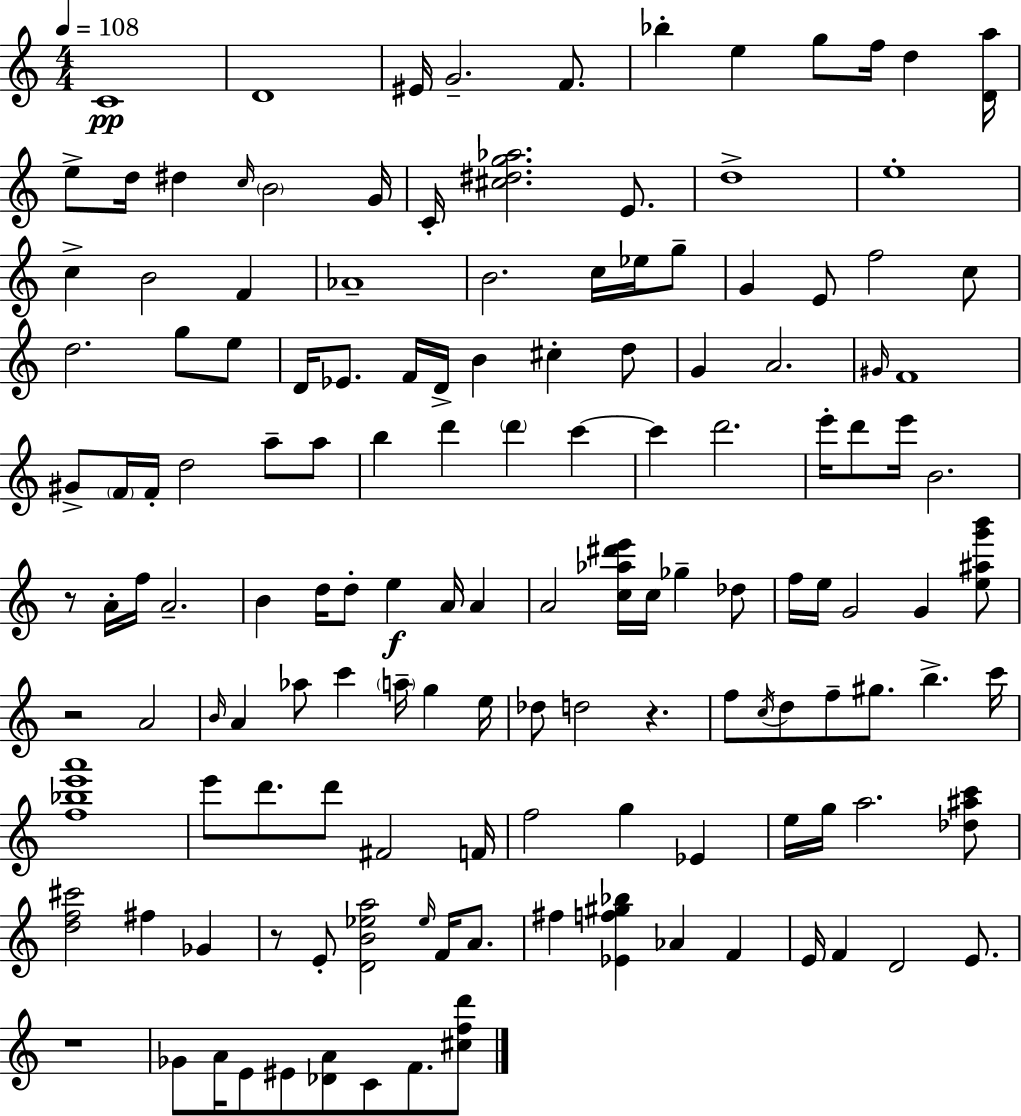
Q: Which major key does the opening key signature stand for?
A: C major